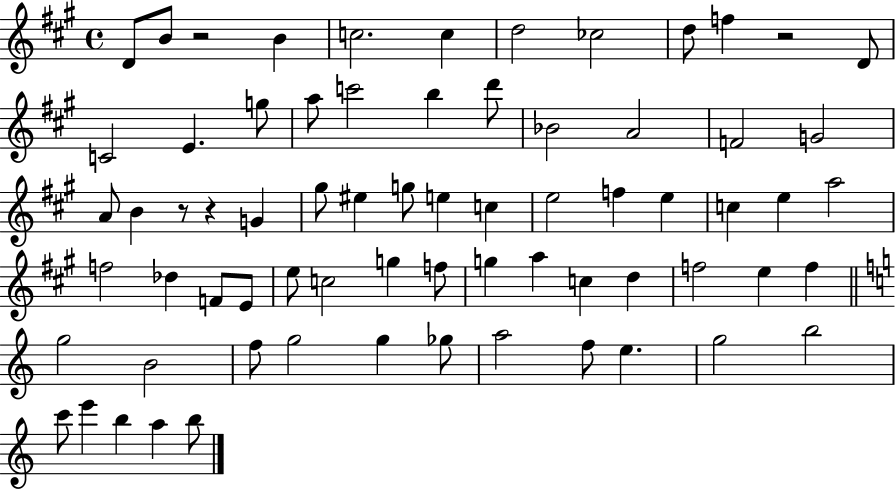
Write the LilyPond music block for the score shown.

{
  \clef treble
  \time 4/4
  \defaultTimeSignature
  \key a \major
  d'8 b'8 r2 b'4 | c''2. c''4 | d''2 ces''2 | d''8 f''4 r2 d'8 | \break c'2 e'4. g''8 | a''8 c'''2 b''4 d'''8 | bes'2 a'2 | f'2 g'2 | \break a'8 b'4 r8 r4 g'4 | gis''8 eis''4 g''8 e''4 c''4 | e''2 f''4 e''4 | c''4 e''4 a''2 | \break f''2 des''4 f'8 e'8 | e''8 c''2 g''4 f''8 | g''4 a''4 c''4 d''4 | f''2 e''4 f''4 | \break \bar "||" \break \key a \minor g''2 b'2 | f''8 g''2 g''4 ges''8 | a''2 f''8 e''4. | g''2 b''2 | \break c'''8 e'''4 b''4 a''4 b''8 | \bar "|."
}